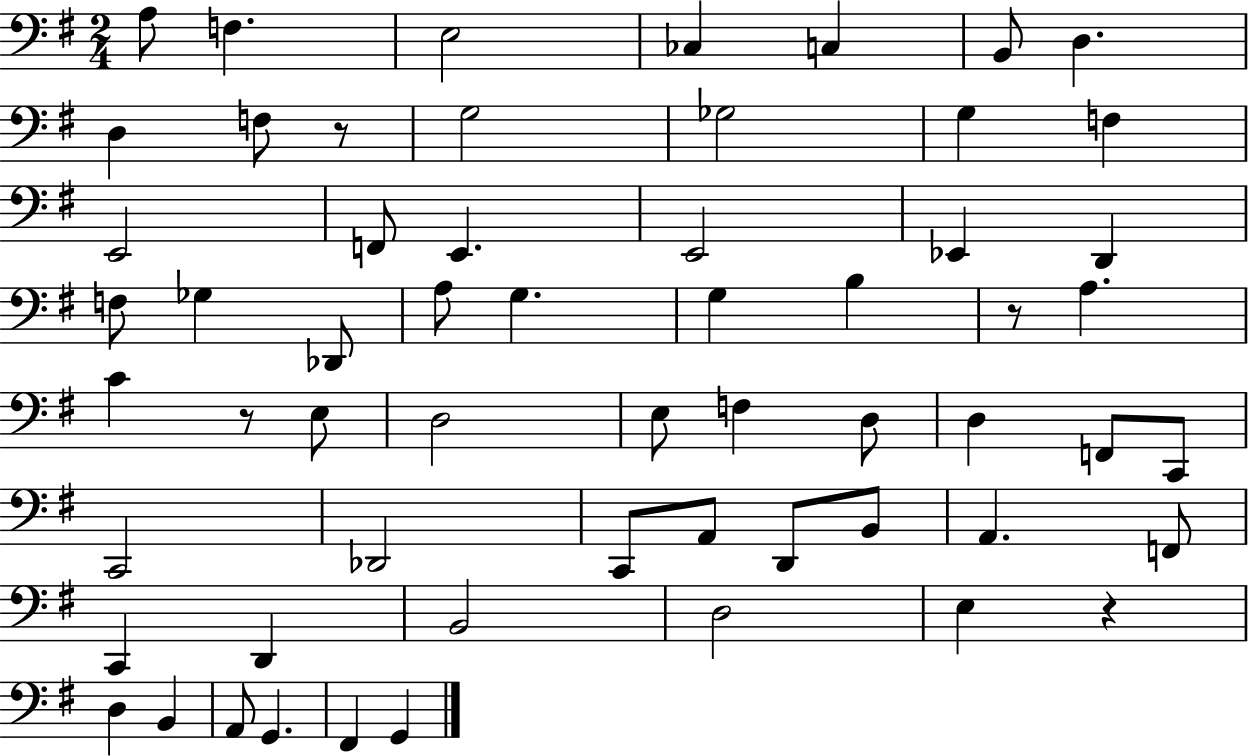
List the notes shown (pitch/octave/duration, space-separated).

A3/e F3/q. E3/h Cb3/q C3/q B2/e D3/q. D3/q F3/e R/e G3/h Gb3/h G3/q F3/q E2/h F2/e E2/q. E2/h Eb2/q D2/q F3/e Gb3/q Db2/e A3/e G3/q. G3/q B3/q R/e A3/q. C4/q R/e E3/e D3/h E3/e F3/q D3/e D3/q F2/e C2/e C2/h Db2/h C2/e A2/e D2/e B2/e A2/q. F2/e C2/q D2/q B2/h D3/h E3/q R/q D3/q B2/q A2/e G2/q. F#2/q G2/q